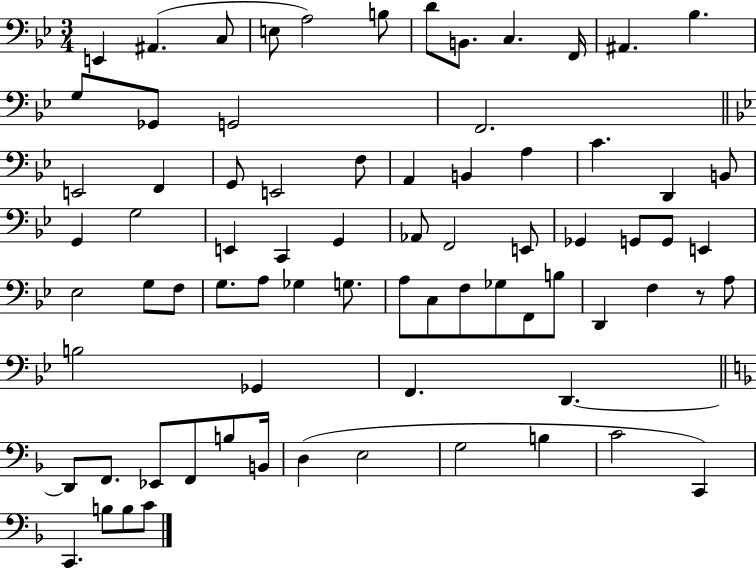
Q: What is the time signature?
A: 3/4